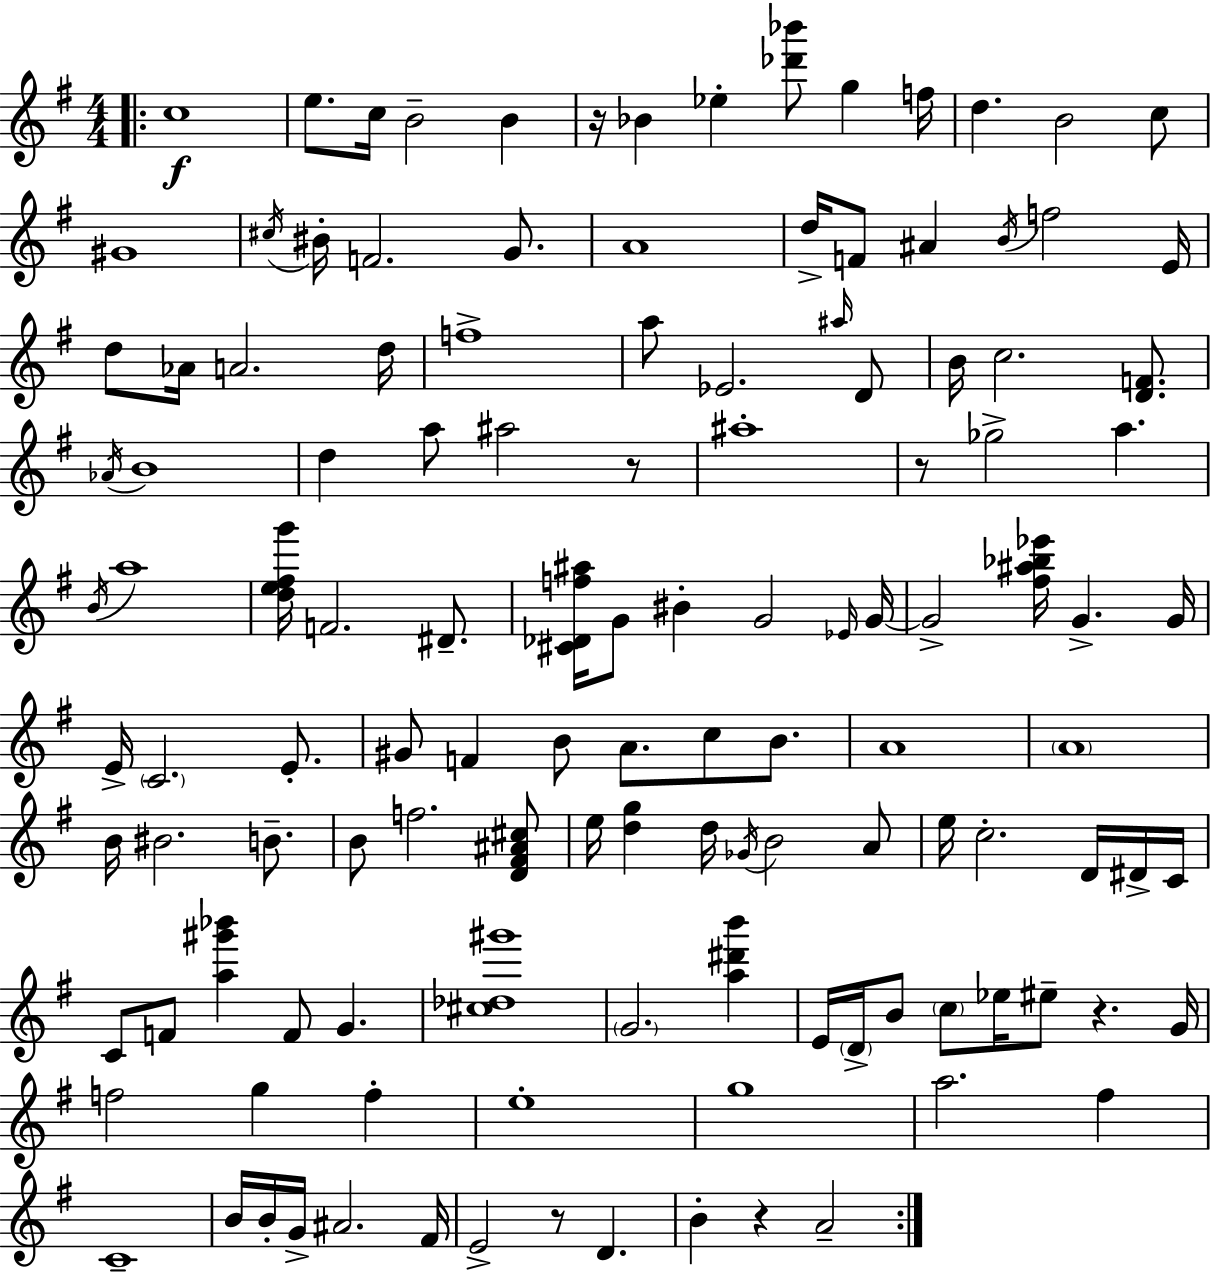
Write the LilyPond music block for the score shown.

{
  \clef treble
  \numericTimeSignature
  \time 4/4
  \key g \major
  \repeat volta 2 { \bar ".|:" c''1\f | e''8. c''16 b'2-- b'4 | r16 bes'4 ees''4-. <des''' bes'''>8 g''4 f''16 | d''4. b'2 c''8 | \break gis'1 | \acciaccatura { cis''16 } bis'16-. f'2. g'8. | a'1 | d''16-> f'8 ais'4 \acciaccatura { b'16 } f''2 e'16 | \break d''8 aes'16 a'2. d''16 | f''1-> | a''8 ees'2. \grace { ais''16 } d'8 | b'16 c''2. <d' f'>8. | \break \acciaccatura { aes'16 } b'1 | d''4 a''8 ais''2 r8 | ais''1-. | r8 ges''2-> a''4. | \break \acciaccatura { b'16 } a''1 | <d'' e'' fis'' g'''>16 f'2. dis'8.-- | <cis' des' f'' ais''>16 g'8 bis'4-. g'2 \grace { ees'16 } g'16~ | g'2-> <fis'' ais'' bes'' ees'''>16 g'4.-> g'16 | \break e'16-> \parenthesize c'2. e'8.-. | gis'8 f'4 b'8 a'8. c''8 b'8. | a'1 | \parenthesize a'1 | \break b'16 bis'2. b'8.-- | b'8 f''2. <d' fis' ais' cis''>8 | e''16 <d'' g''>4 d''16 \acciaccatura { ges'16 } b'2 a'8 | e''16 c''2.-. d'16 dis'16-> c'16 | \break c'8 f'8 <a'' gis''' bes'''>4 f'8 g'4. | <cis'' des'' gis'''>1 | \parenthesize g'2. <a'' dis''' b'''>4 | e'16 \parenthesize d'16-> b'8 \parenthesize c''8 ees''16 eis''8-- r4. g'16 | \break f''2 g''4 f''4-. | e''1-. | g''1 | a''2. fis''4 | \break c'1-- | b'16 b'16-. g'16-> ais'2. fis'16 | e'2-> r8 d'4. | b'4-. r4 a'2-- | \break }
}